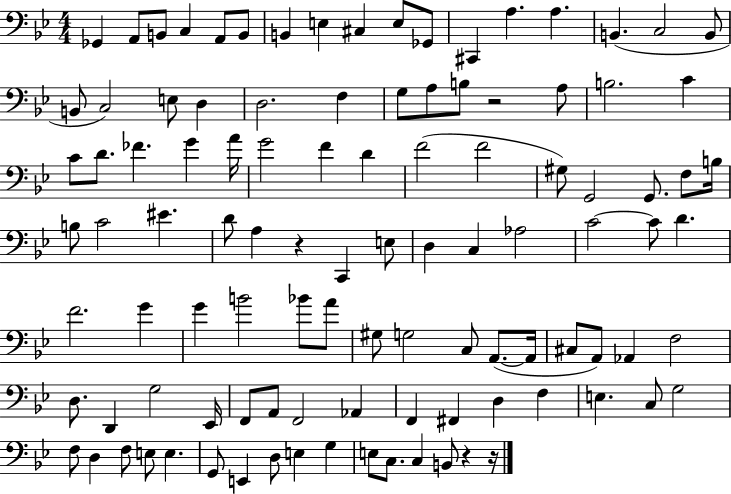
X:1
T:
M:4/4
L:1/8
K:Bb clef=bass
_G,,2 A,, =B,, C,2 A,, =B,, | =B,,2 =E,2 ^C,2 =E, _G,, | ^C,,2 A,3 A,3 | (=B,,3 C,4 =B,, |
=B,, C,4) =E, D,2 | D,6 F,2 | G, A, =B, z4 A, | =B,6 C2 |
C D3/2 _F3 G2 A/2 | G4 F2 D2 | (F4 F4 | ^G,) =G,,4 =G,,3/2 F, =B,/2 |
=B, C4 ^E3 | D A,2 z2 C,,2 =E, | D,2 C,2 _A,4 | C4- C D3 |
F6 G2 | G2 =B4 _B A | ^G, =G,4 C, (A,,3/2- A,,/2 | ^C, A,,) _A,,2 F,4 |
D,3/2 D,,2 G,4 E,,/2 | F,, A,, F,,4 _A,,2 | F,,2 ^F,,2 D,2 =F,2 | =E,3 C, G,4 |
F, D,2 F, =E, =E,3 | G,, =E,,2 D, =E,2 G,2 | =E, C,3/2 C,2 =B,, z2 z/2 |]